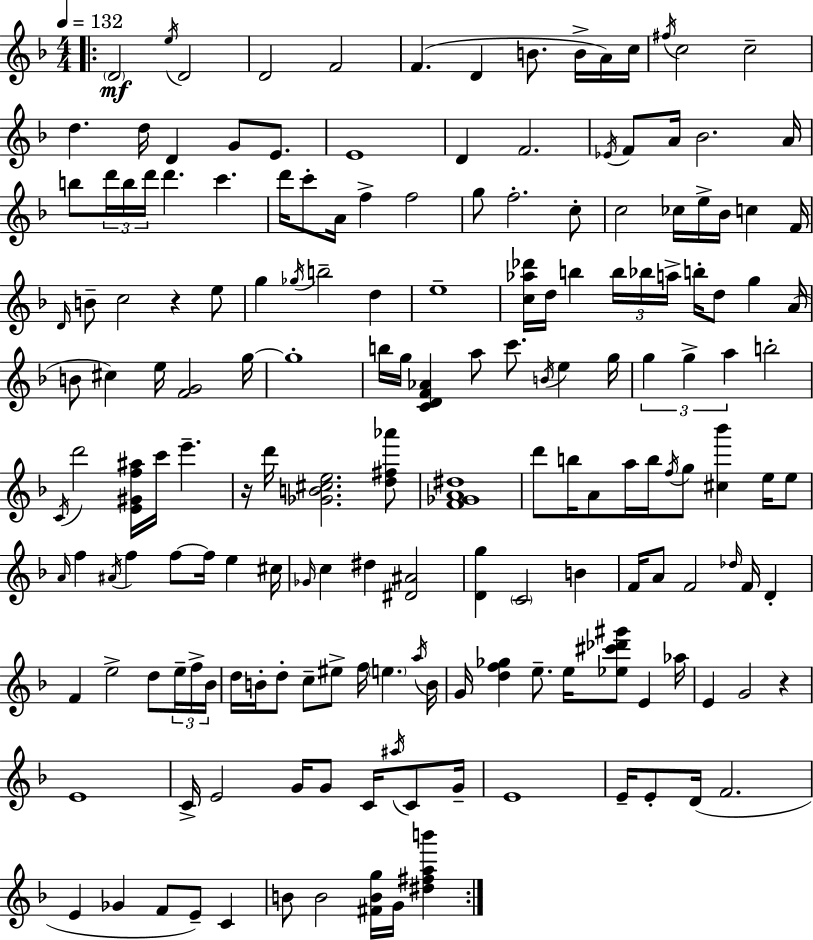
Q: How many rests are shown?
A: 3